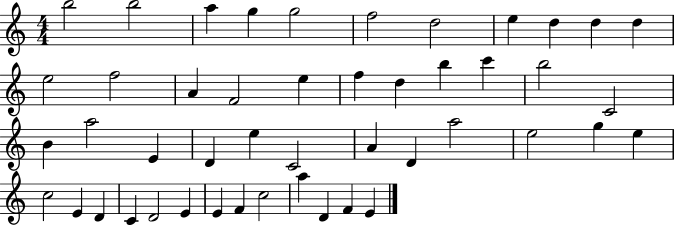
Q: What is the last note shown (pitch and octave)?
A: E4